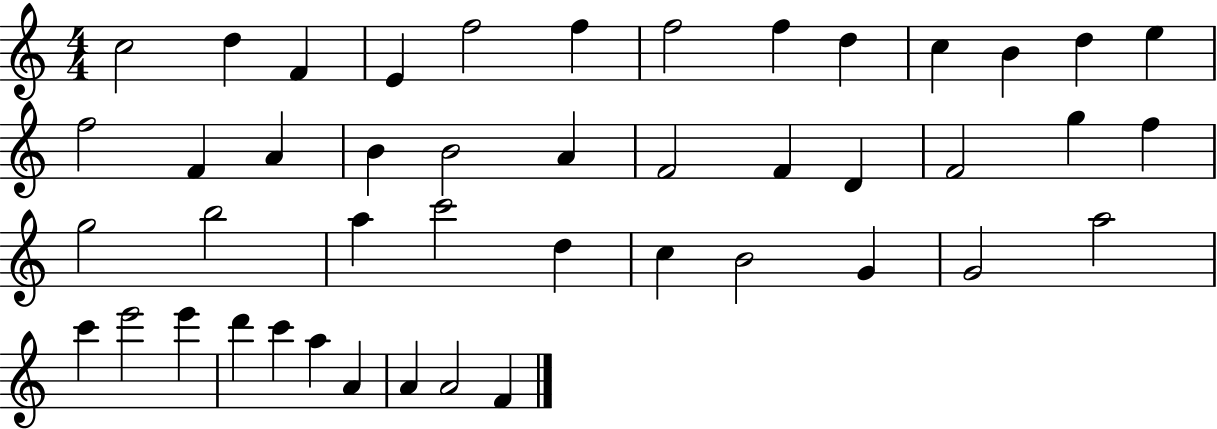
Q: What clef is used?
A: treble